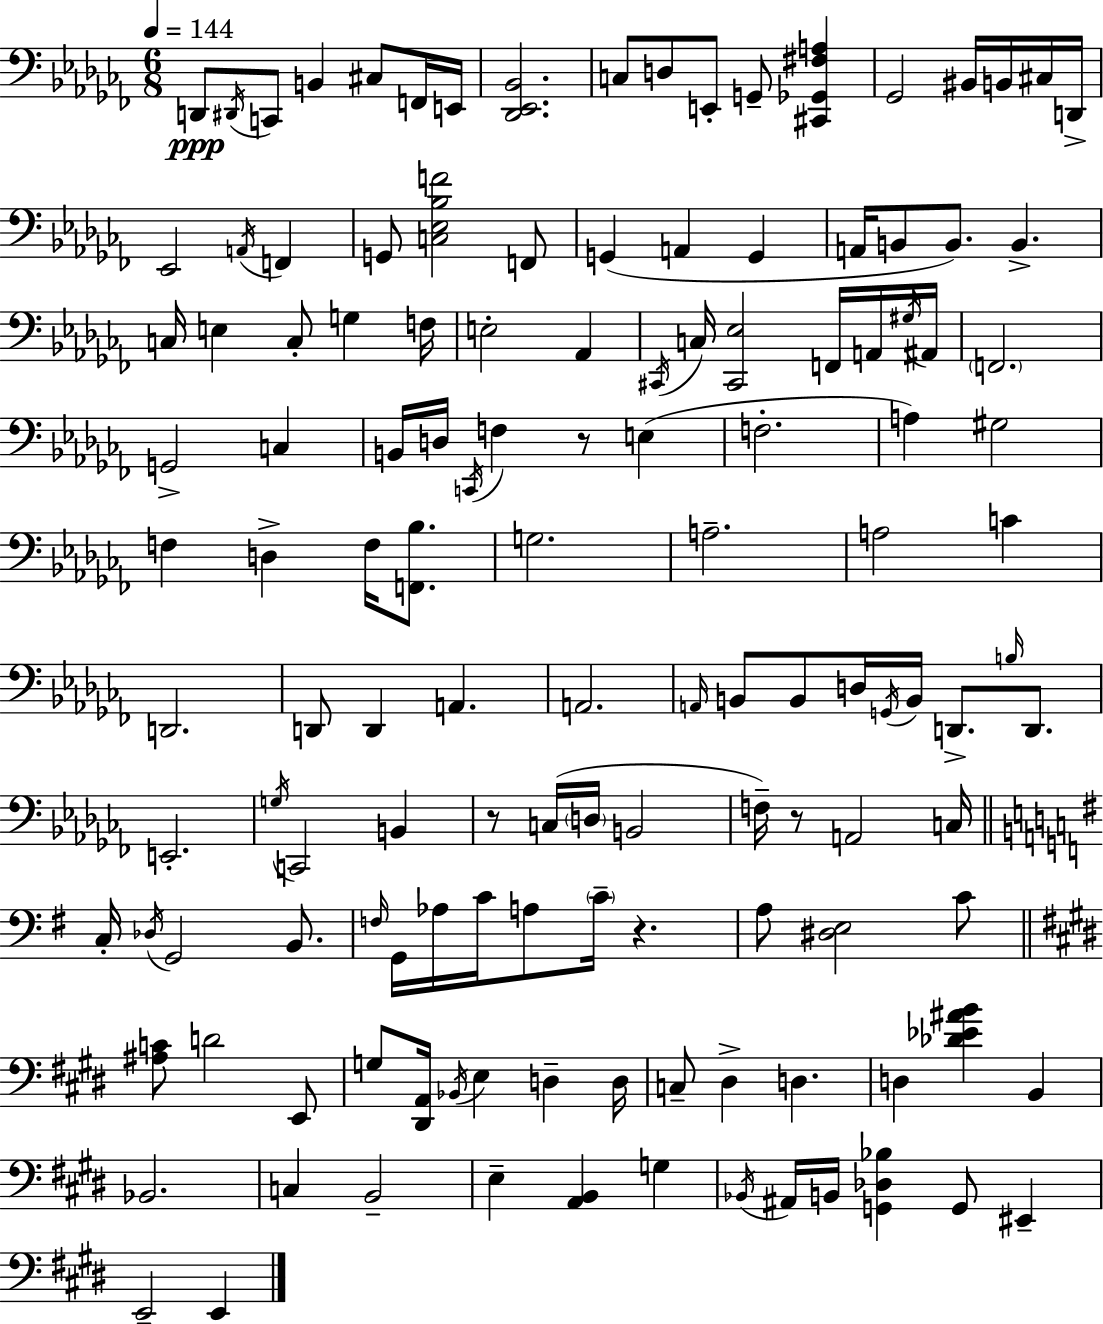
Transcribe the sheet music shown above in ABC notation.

X:1
T:
M:6/8
L:1/8
Q:1/4=144
K:Abm clef=bass
!ppp!=D,, {/^D,,/2} =C,, =B,,2 ^C, =F,,/2 =E,,/2 | [D,,E,,B,,]6 | =C, =D, .=E,, !tenuto!=G,, [^C,,_G,,^F,=A,]2 | G,,4 ^B,,/2 =B,,/2 ^C,/2 !accent!=D,,/2 |
E,,4 {/=A,,/2} =F,,2 | =G,, [=C,E,B,=F]4 =F,, | (=G,,2 =A,,2 =G,,2 | =A,,/2 =B,, =B,,3/2) !accent!=B,,3 |
=C,/2 =E,2 .=C, =G,2 =F,/2 | .=E,4 A,,2 | {/^C,,/2} =C,/2 [^C,,E,]4 =F,,/2 =A,,/2 {/^G,/2} ^A,,/2 | =F,,6 |
!accent!=G,,4 =C,2 | =B,,/2 =D,/2 {/=C,,/2} =F,2 z (=E,2 | .=F,6 | =A,2) ^G,4 |
=F,2 !accent!=D,2 =F,/2 [=F,,B,]3/2 | =G,6 | !tenuto!=A,6 | =A,4 =C2 |
=D,,6 | =D,, =D,,2 =A,,3 | =A,,6 | {=A,,/2} =B,, =B,, =D,/2 {/=G,,/2} =B,,/2 !accent!=D,,3/2 {=B,/2} =D,,3/2 |
.=E,,6 | {/=G,/2} =C,,4 =B,,2 | z (=C,/2 =D,/2 =B,,4 | !tenuto!=F,/2) z =A,,4 =C,/2 ||
K:G clef=bass
.C,/2 {/_D,/2} G,,4 B,,3/2 | {=F,/2} G,,/2 _A,/2 C/2 =A, !tenuto!C/2 z3 | A, [^D,E,]4 C ||
K:E clef=bass
[^A,=C] =D4 E,, | =G, [D,,A,,]/2 {/_B,,/2} E,2 !tenuto!=D,2 =D,/2 | !tenuto!=C, !accent!D,2 =D,3 | =D,2 [_D_E^AB]2 B,,2 |
_B,,6 | =C,2 !tenuto!B,,4 | !tenuto!E,2 [A,,B,,]2 =G,2 | {/_B,,/2} ^A,,/2 =B,,/2 [=G,,_D,_B,]2 =G,, !tenuto!^E,,2 |
!tenuto!E,,4 E,,2 |]